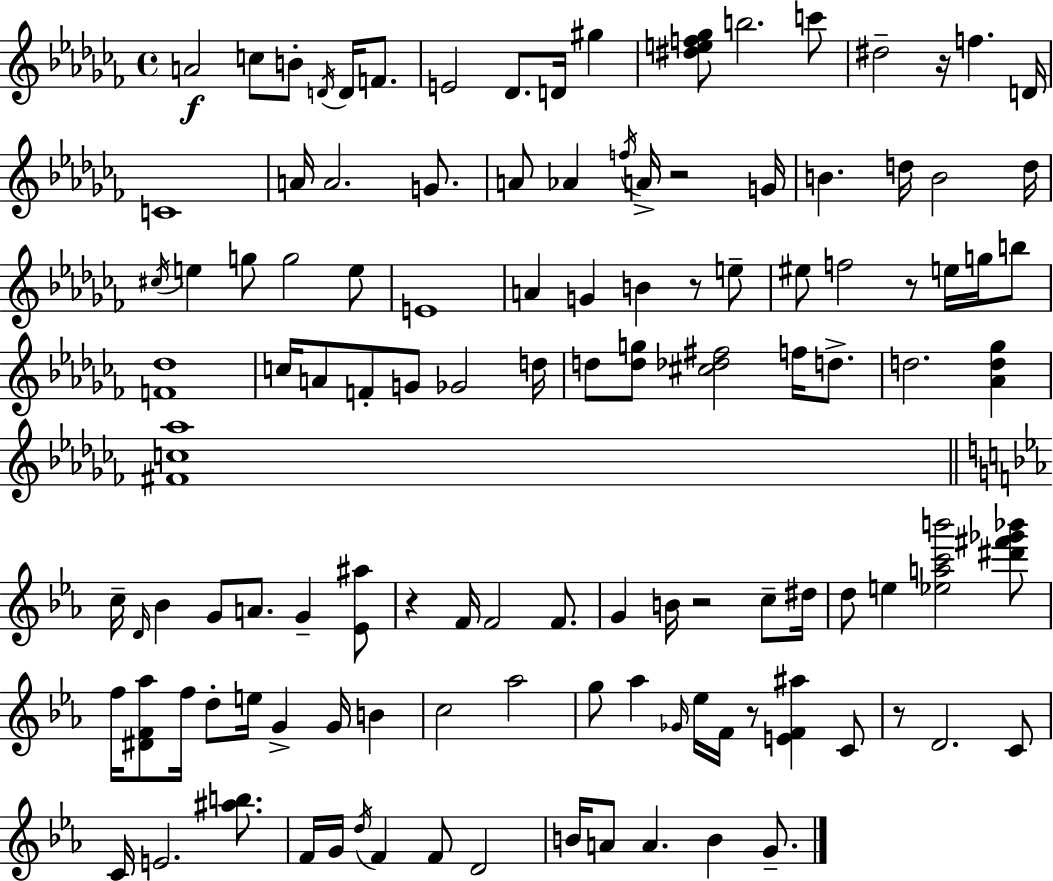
{
  \clef treble
  \time 4/4
  \defaultTimeSignature
  \key aes \minor
  a'2\f c''8 b'8-. \acciaccatura { d'16 } d'16 f'8. | e'2 des'8. d'16 gis''4 | <dis'' e'' f'' ges''>8 b''2. c'''8 | dis''2-- r16 f''4. d'16 | \break c'1 | a'16 a'2. g'8. | a'8 aes'4 \acciaccatura { f''16 } a'16-> r2 g'16 | b'4. d''16 b'2 d''16 | \break \acciaccatura { cis''16 } e''4 g''8 g''2 e''8 | e'1 | a'4 g'4 b'4 r8 e''8-- | eis''8 f''2 r8 e''16 g''16 b''8 | \break <f' des''>1 | c''16 a'8 f'8-. g'8 ges'2 d''16 | d''8 <d'' g''>8 <cis'' des'' fis''>2 f''16 d''8.-> | d''2. <aes' d'' ges''>4 | \break <fis' c'' aes''>1 | \bar "||" \break \key ees \major c''16-- \grace { d'16 } bes'4 g'8 a'8. g'4-- <ees' ais''>8 | r4 f'16 f'2 f'8. | g'4 b'16 r2 c''8-- dis''16 | d''8 e''4 <ees'' a'' c''' b'''>2 <dis''' fis''' ges''' bes'''>8 | \break f''16 <dis' f' aes''>8 f''16 d''8-. e''16 g'4-> g'16 b'4 | c''2 aes''2 | g''8 aes''4 \grace { ges'16 } ees''16 f'16 r8 <e' f' ais''>4 c'8 | r8 d'2. c'8 | \break c'16 e'2. <ais'' b''>8. | f'16 g'16 \acciaccatura { d''16 } f'4 f'8 d'2 | b'16 a'8 a'4. b'4 g'8.-- | \bar "|."
}